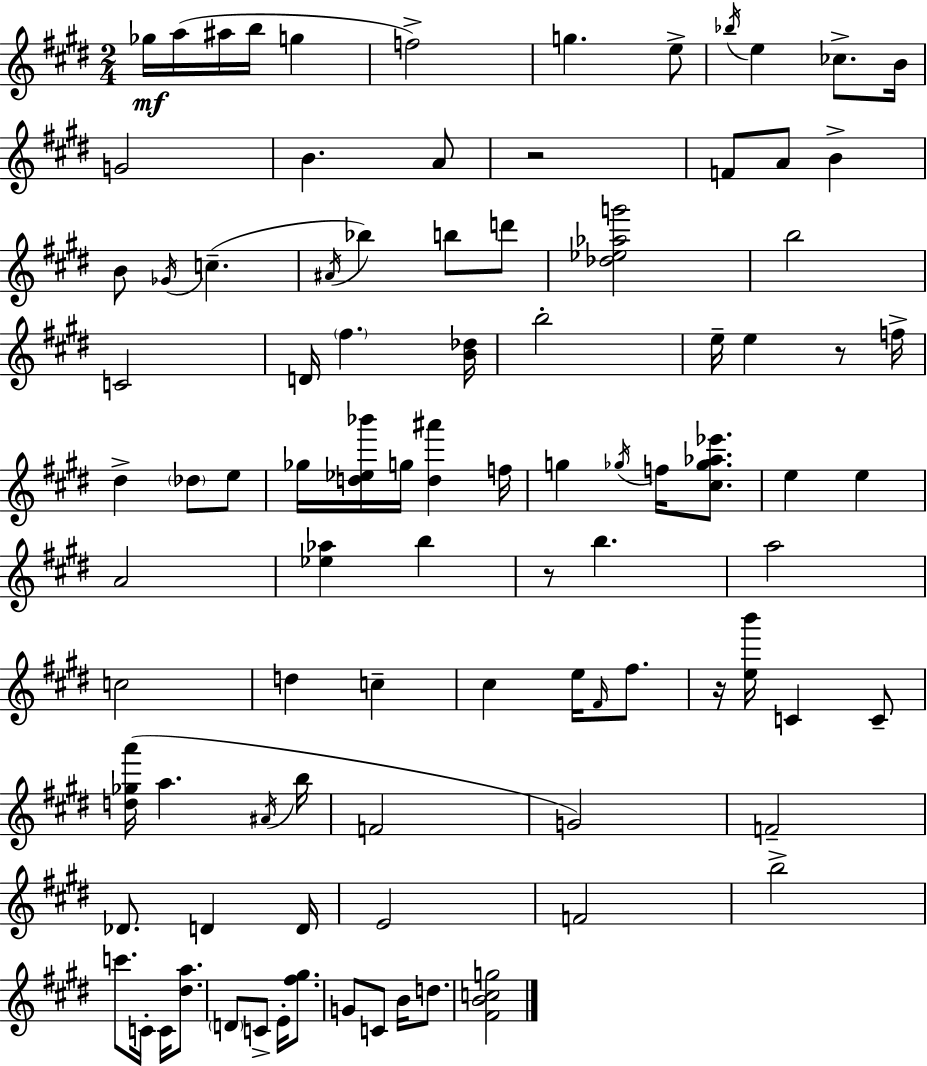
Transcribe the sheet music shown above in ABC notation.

X:1
T:
M:2/4
L:1/8
K:E
!mf!_g/2 (a/2 ^a/2 b/2 =g2 | !accent!=f4) | =g3 !accent!e | {/_b/2} e2 !accent!_c3/2 =B/2 |
=G4 | B3 A | z4 | =F A !accent!B2 |
B {/_G/2} (!tenuto!=c3 | {/^A/2} _b2) =b =d' | [_d_e_a=g']4 | b4 |
=C4 | =D/2 f3 [B_d]/2 | .b4 | !tenuto!e/2 e2 z !accent!=f/2 |
!accent!d2 _d e | _g/2 [=d_e_b']/2 =g/2 [=d^a']2 =f/2 | =g2 {/_g/2} =f/2 [c_g_a_e']3/2 | e2 e2 |
A4 | [_e_a]2 b2 | z b3 | a4 |
=c4 | =d2 !tenuto!=c2 | c2 e/2 {F/2} f3/2 | z/2 [eb']/2 =C2 !tenuto!=C |
([=d_ga']/2 a3 {/^A/2} b/2 | =F4 | =G4) | !tenuto!=F4 |
_D3/2 =D2 =D/2 | E4 | =F4 | !accent!b4 |
=c'3/2 .=C/2 =C/2 [da]3/2 | =D !accent!=C .E/2 [fg]3/2 | =G =C B/2 =d3/2 | [FB=c=g]4 |]